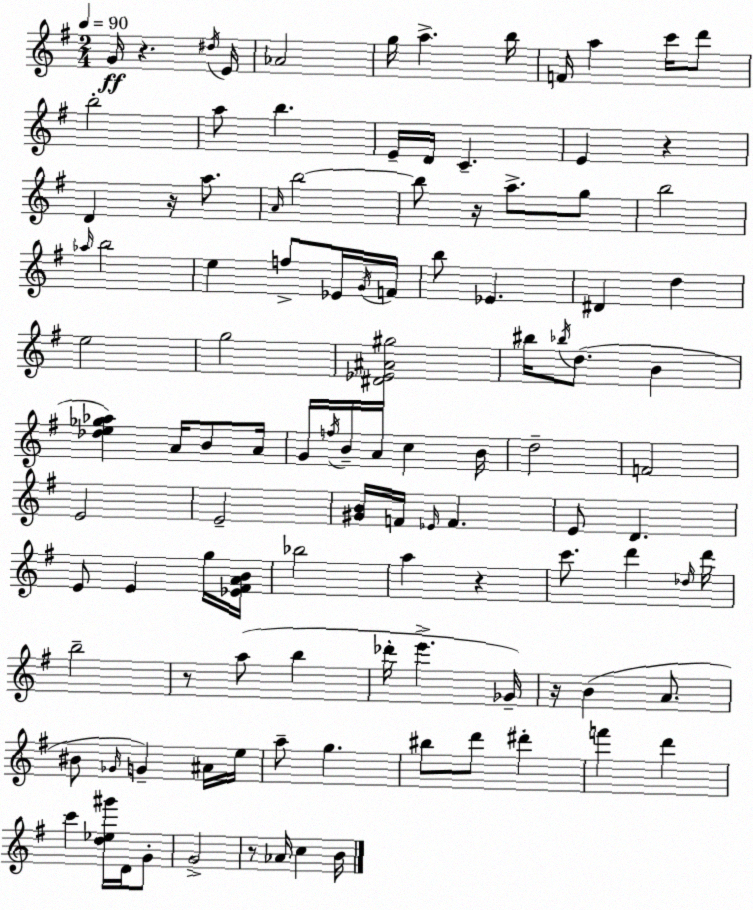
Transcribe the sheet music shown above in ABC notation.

X:1
T:
M:2/4
L:1/8
Q:1/4=90
K:G
!ff!G/2 z3 {/^d/2} E/2 | _A4 | g/2 !accent!a3 b/2 | =F/2 a2 c'/2 d' |
.b4 | a b3 | !tenuto!E/2 D/2 !tenuto!C3 | E2 z2 |
D2 z/2 a3/2 | {A/2} b4- | b z/2 !accent!a3/2 g | b4 |
{_a/2} b4 | e2 !accent!=f _E/2 {/G/2} =F/2 | b _E3 | ^D2 =d2 |
e4 | g4 | [^D_E^A^g]4 | ^b/2 {/_b/2} (d3/2 =B2 |
[_de_g_a]2) =A/2 B =A/2 | G/2 {/=f/2} !tenuto!B/2 A/2 c2 B/2 | !tenuto!d4 | =F4 |
E4 | !tenuto!E4 | [^GB]/2 =F/2 {_E/2} =F3 | E D3 |
E E2 g/2 [_EFAB]/2 | _b4 | a2 z2 | c'3/2 d'2 {_d/2} =d'/2 |
!tenuto!b4 | z (a b2 | ._d'/2 !accent!e'3 !tenuto!_G/2) | z/2 (B2 A3/2 |
^B {_G/2} !tenuto!=G2) ^A/2 e/2 | !tenuto!a g3 | ^b d' .^d'2 | =f'2 d'2 |
c'2 [d_e^g']/2 D/2 .=G | !accent!G4 | z _A/2 c2 B/2 |]